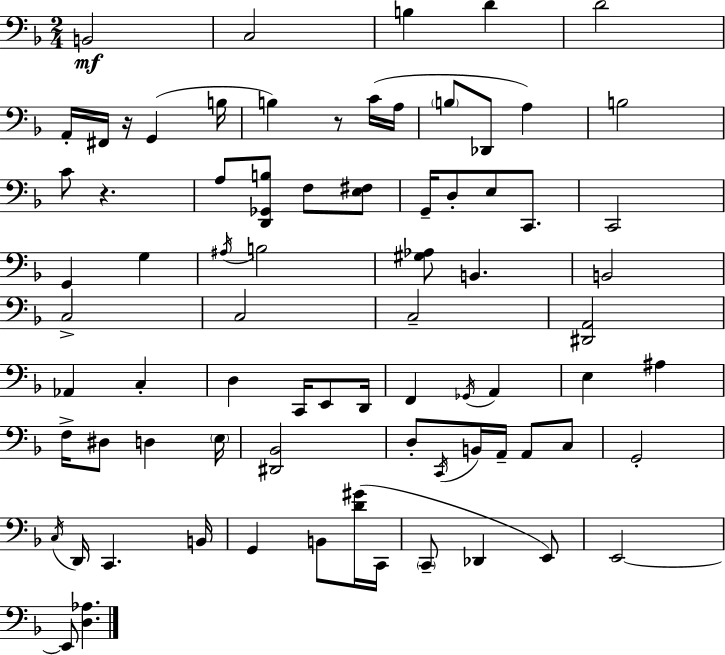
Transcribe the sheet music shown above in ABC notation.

X:1
T:
M:2/4
L:1/8
K:F clef=bass
!mf!=B,,4 | C,4 | =B,2 D2 | D4 |
.A,,/2 ^F,,/2 z/2 (G,,2 =B,/2 | =B,2) z (C/2 A,/2 | =B, _D,, A,2) | =B,4 |
C z3 | A, [D,,_G,,=B,] F, [E,^F,] | !tenuto!G,,/2 .D, E, C,,3/2 | C,,4 |
G,,2 G,2 | {/^A,/2} =B,4 | [^G,_A,] =B,,3 | =B,,4 |
!accent!C,4 | C,4 | !tenuto!C,4 | [^D,,A,,]4 |
_A,,2 .C,2 | D,2 C,,/2 E,, D,,/2 | F,,2 {/_G,,/2} A,,2 | E,2 ^A,2 |
!accent!F,/2 ^D, =D,2 E,/2 | [^D,,B,,]4 | .D, {/C,,/2} =B,,/2 !tenuto!A,,/2 A,, C, | .G,,4 |
{/C,/2} D,,/2 C,,3 =B,,/2 | G,,2 =B,, ([D^G]/2 C,,/2 | !tenuto!C,, _D,,2 E,,) | E,,4- |
E,, [D,_A,]3 |]